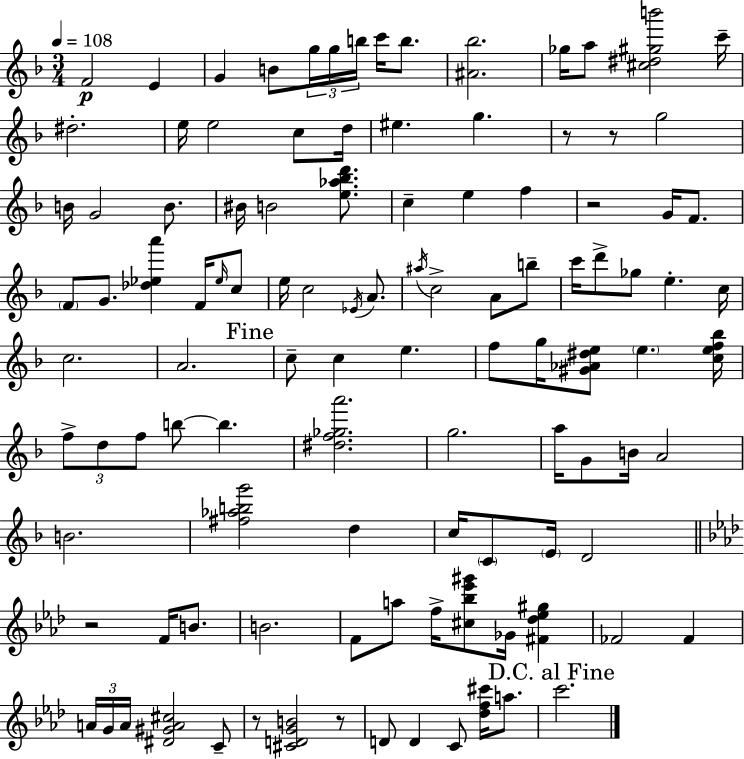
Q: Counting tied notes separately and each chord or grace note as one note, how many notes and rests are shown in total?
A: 109